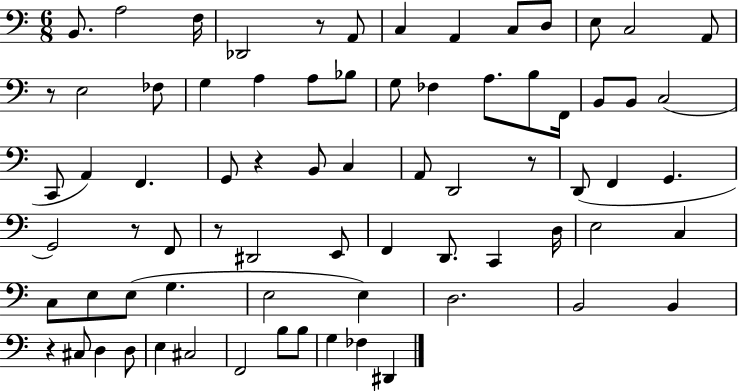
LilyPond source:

{
  \clef bass
  \numericTimeSignature
  \time 6/8
  \key c \major
  b,8. a2 f16 | des,2 r8 a,8 | c4 a,4 c8 d8 | e8 c2 a,8 | \break r8 e2 fes8 | g4 a4 a8 bes8 | g8 fes4 a8. b8 f,16 | b,8 b,8 c2( | \break c,8 a,4) f,4. | g,8 r4 b,8 c4 | a,8 d,2 r8 | d,8( f,4 g,4. | \break g,2) r8 f,8 | r8 dis,2 e,8 | f,4 d,8. c,4 d16 | e2 c4 | \break c8 e8 e8( g4. | e2 e4) | d2. | b,2 b,4 | \break r4 cis8 d4 d8 | e4 cis2 | f,2 b8 b8 | g4 fes4 dis,4 | \break \bar "|."
}